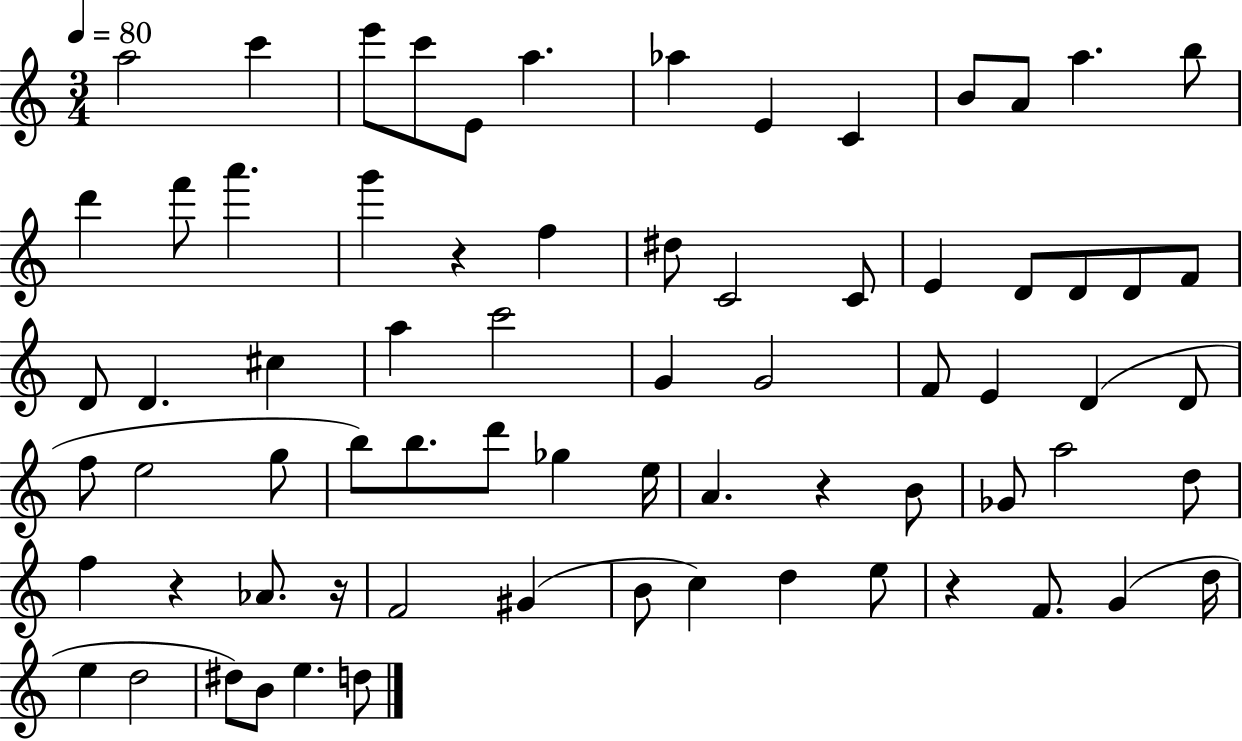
{
  \clef treble
  \numericTimeSignature
  \time 3/4
  \key c \major
  \tempo 4 = 80
  a''2 c'''4 | e'''8 c'''8 e'8 a''4. | aes''4 e'4 c'4 | b'8 a'8 a''4. b''8 | \break d'''4 f'''8 a'''4. | g'''4 r4 f''4 | dis''8 c'2 c'8 | e'4 d'8 d'8 d'8 f'8 | \break d'8 d'4. cis''4 | a''4 c'''2 | g'4 g'2 | f'8 e'4 d'4( d'8 | \break f''8 e''2 g''8 | b''8) b''8. d'''8 ges''4 e''16 | a'4. r4 b'8 | ges'8 a''2 d''8 | \break f''4 r4 aes'8. r16 | f'2 gis'4( | b'8 c''4) d''4 e''8 | r4 f'8. g'4( d''16 | \break e''4 d''2 | dis''8) b'8 e''4. d''8 | \bar "|."
}